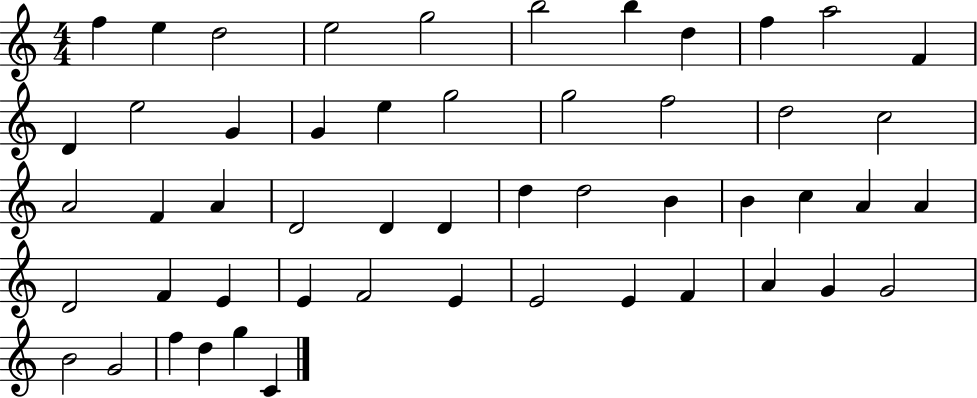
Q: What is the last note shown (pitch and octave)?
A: C4